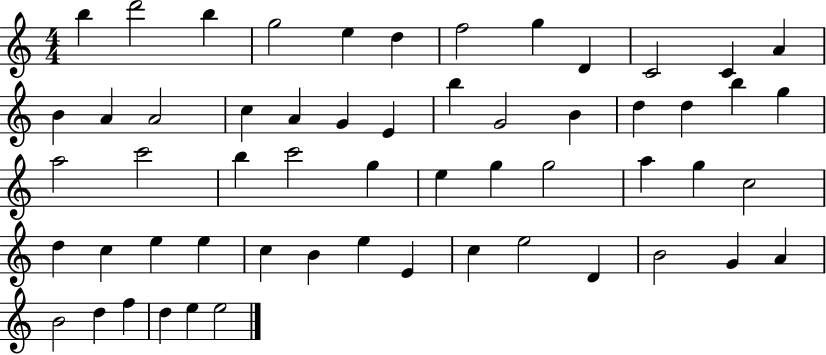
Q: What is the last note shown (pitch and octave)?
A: E5